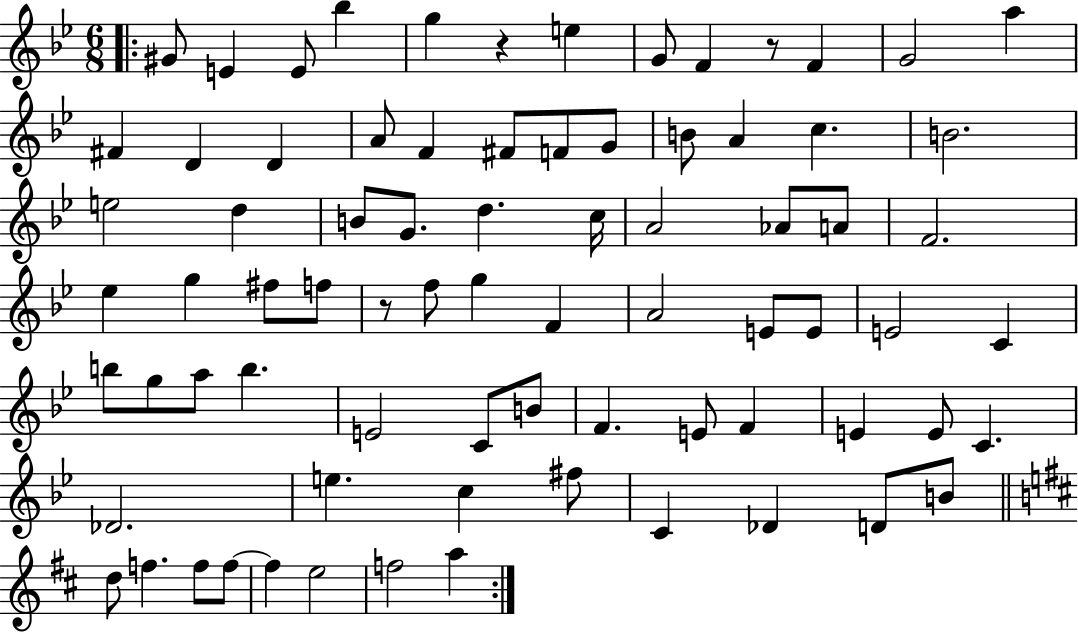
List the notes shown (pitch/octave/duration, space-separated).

G#4/e E4/q E4/e Bb5/q G5/q R/q E5/q G4/e F4/q R/e F4/q G4/h A5/q F#4/q D4/q D4/q A4/e F4/q F#4/e F4/e G4/e B4/e A4/q C5/q. B4/h. E5/h D5/q B4/e G4/e. D5/q. C5/s A4/h Ab4/e A4/e F4/h. Eb5/q G5/q F#5/e F5/e R/e F5/e G5/q F4/q A4/h E4/e E4/e E4/h C4/q B5/e G5/e A5/e B5/q. E4/h C4/e B4/e F4/q. E4/e F4/q E4/q E4/e C4/q. Db4/h. E5/q. C5/q F#5/e C4/q Db4/q D4/e B4/e D5/e F5/q. F5/e F5/e F5/q E5/h F5/h A5/q